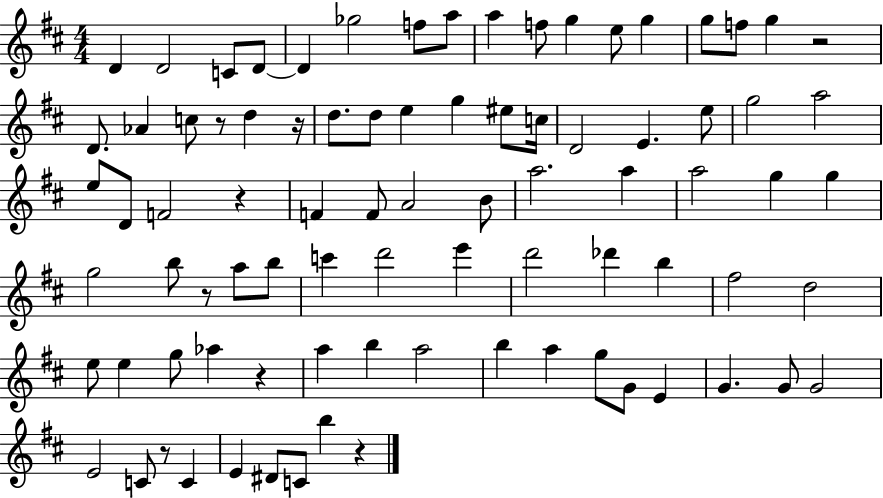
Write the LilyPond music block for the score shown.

{
  \clef treble
  \numericTimeSignature
  \time 4/4
  \key d \major
  d'4 d'2 c'8 d'8~ | d'4 ges''2 f''8 a''8 | a''4 f''8 g''4 e''8 g''4 | g''8 f''8 g''4 r2 | \break d'8. aes'4 c''8 r8 d''4 r16 | d''8. d''8 e''4 g''4 eis''8 c''16 | d'2 e'4. e''8 | g''2 a''2 | \break e''8 d'8 f'2 r4 | f'4 f'8 a'2 b'8 | a''2. a''4 | a''2 g''4 g''4 | \break g''2 b''8 r8 a''8 b''8 | c'''4 d'''2 e'''4 | d'''2 des'''4 b''4 | fis''2 d''2 | \break e''8 e''4 g''8 aes''4 r4 | a''4 b''4 a''2 | b''4 a''4 g''8 g'8 e'4 | g'4. g'8 g'2 | \break e'2 c'8 r8 c'4 | e'4 dis'8 c'8 b''4 r4 | \bar "|."
}